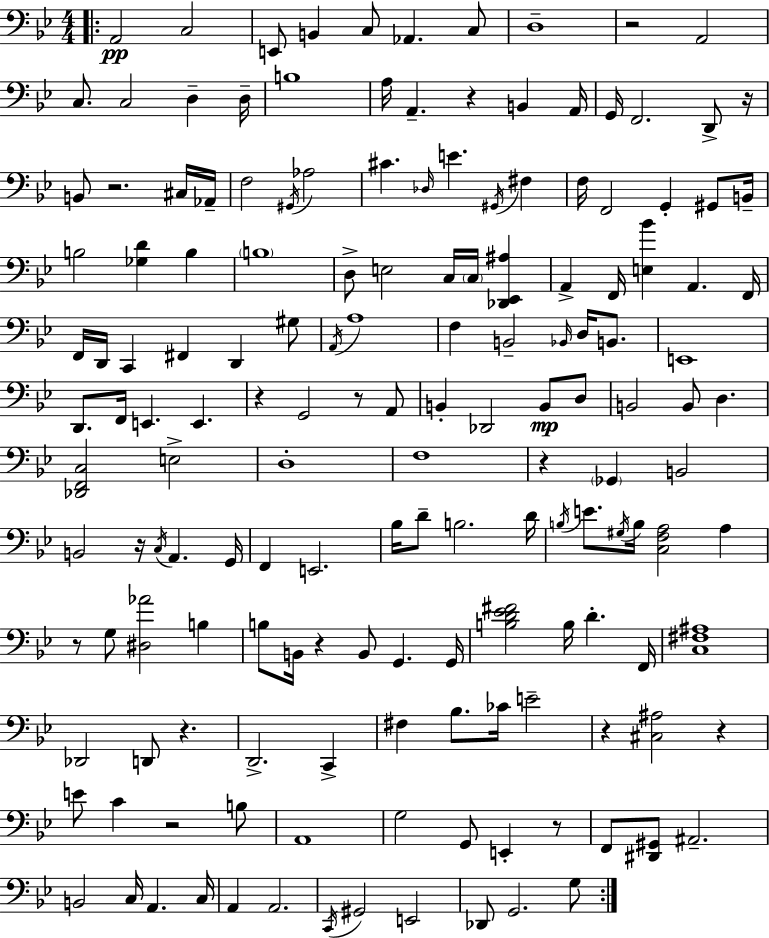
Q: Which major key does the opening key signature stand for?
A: Bb major